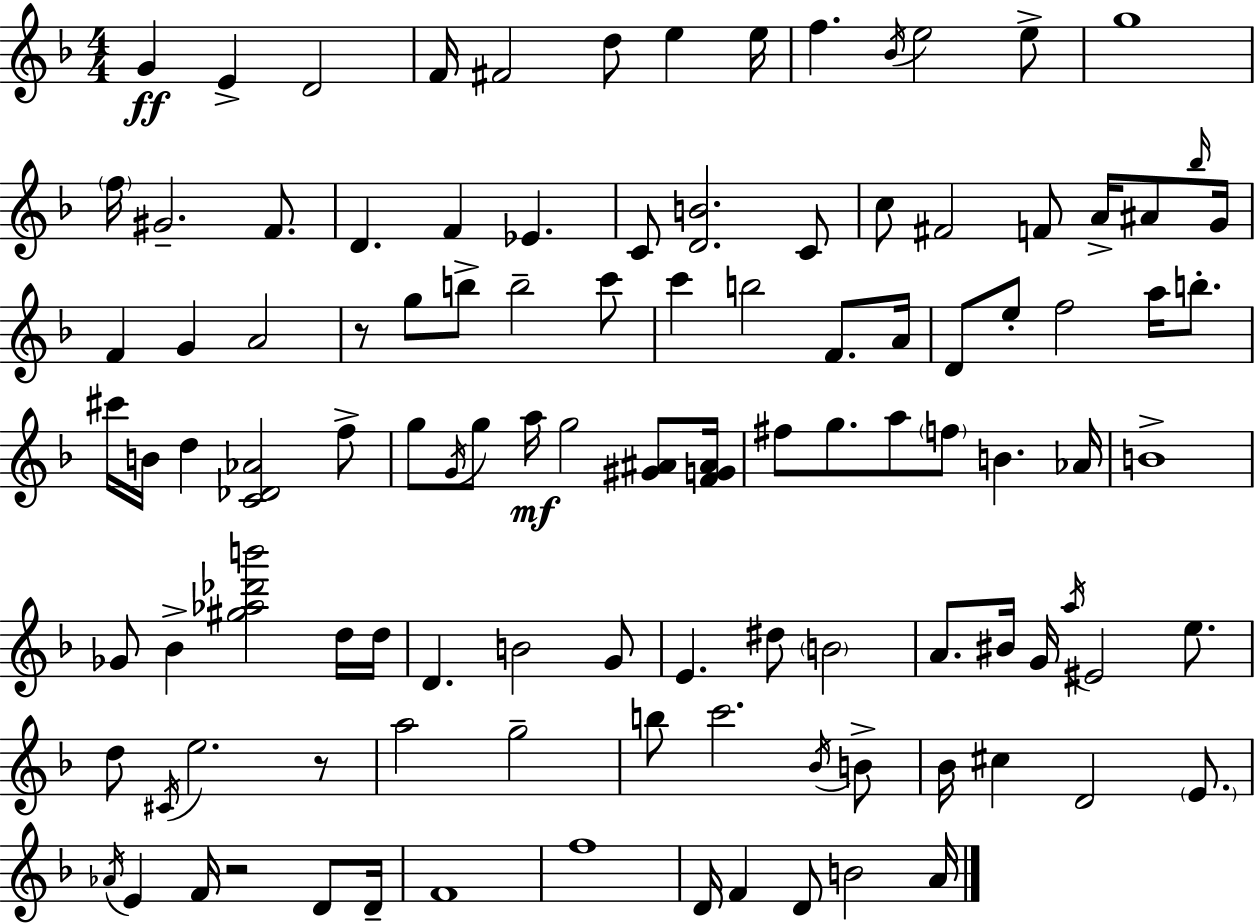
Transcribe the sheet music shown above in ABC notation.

X:1
T:
M:4/4
L:1/8
K:F
!ff!G2 !accent!E2 D4 | F/2 ^F4 d e2 e/2 | f3 {/B/2} e4 !accent!e | g8 |
f/2 !tenuto!^G6 F3/2 | D3 F2 _E3 | C [D=B]6 C | c ^F4 =F !accent!A/2 ^A {b/2} G/2 |
F2 G2 A4 | z g !accent!=b !tenuto!=b4 c' | c'2 =b4 F3/2 A/2 | D .e f4 a/2 .=b3/2 |
^c'/2 =B/2 d2 [=C_D_A]4 !accent!f | g {/G/2} g !mf!a/2 g4 [^G^A] [F=G^A]/2 | ^f g3/2 a =f =B3 _A/2 | !accent!=B8 |
_G !accent!B2 [^g_a_d'=b']4 =d/2 =d/2 | D3 =B4 G | E3 ^d =B4 | A3/2 ^B/2 G/2 {/a/2} ^E4 =e3/2 |
d {/^C/2} e6 z | a4 !tenuto!g4 | =b c'6 {/_B/2} !accent!=B | B/2 ^c2 D4 E3/2 |
{/_A/2} E2 F/2 z4 D !tenuto!D/2 | F8 | f8 | D/2 F2 D =B4 A/2 |]